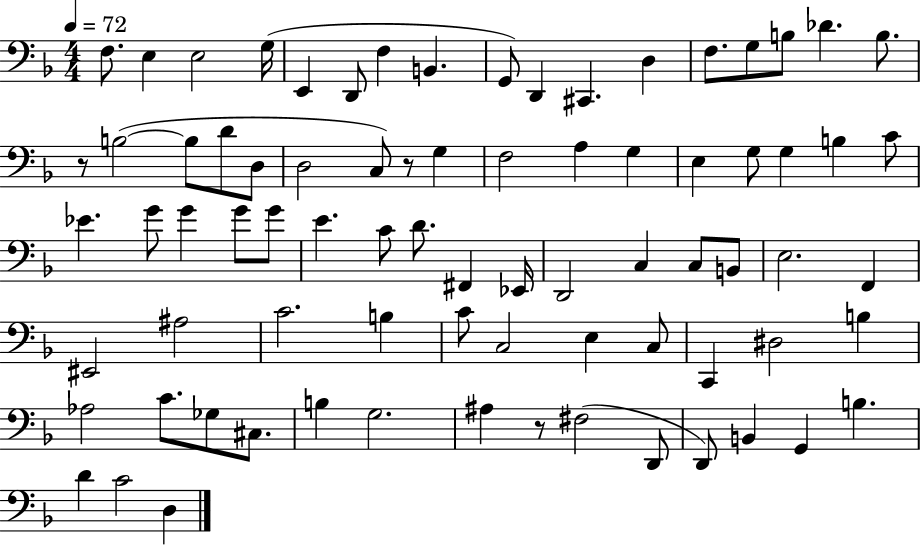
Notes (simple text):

F3/e. E3/q E3/h G3/s E2/q D2/e F3/q B2/q. G2/e D2/q C#2/q. D3/q F3/e. G3/e B3/e Db4/q. B3/e. R/e B3/h B3/e D4/e D3/e D3/h C3/e R/e G3/q F3/h A3/q G3/q E3/q G3/e G3/q B3/q C4/e Eb4/q. G4/e G4/q G4/e G4/e E4/q. C4/e D4/e. F#2/q Eb2/s D2/h C3/q C3/e B2/e E3/h. F2/q E#2/h A#3/h C4/h. B3/q C4/e C3/h E3/q C3/e C2/q D#3/h B3/q Ab3/h C4/e. Gb3/e C#3/e. B3/q G3/h. A#3/q R/e F#3/h D2/e D2/e B2/q G2/q B3/q. D4/q C4/h D3/q